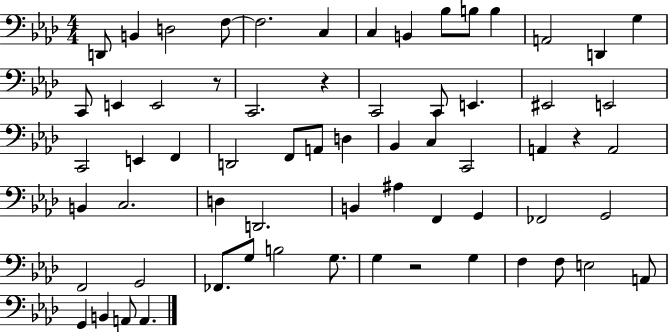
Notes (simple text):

D2/e B2/q D3/h F3/e F3/h. C3/q C3/q B2/q Bb3/e B3/e B3/q A2/h D2/q G3/q C2/e E2/q E2/h R/e C2/h. R/q C2/h C2/e E2/q. E#2/h E2/h C2/h E2/q F2/q D2/h F2/e A2/e D3/q Bb2/q C3/q C2/h A2/q R/q A2/h B2/q C3/h. D3/q D2/h. B2/q A#3/q F2/q G2/q Fb2/h G2/h F2/h G2/h Fb2/e. G3/e B3/h G3/e. G3/q R/h G3/q F3/q F3/e E3/h A2/e G2/q B2/q A2/e A2/q.